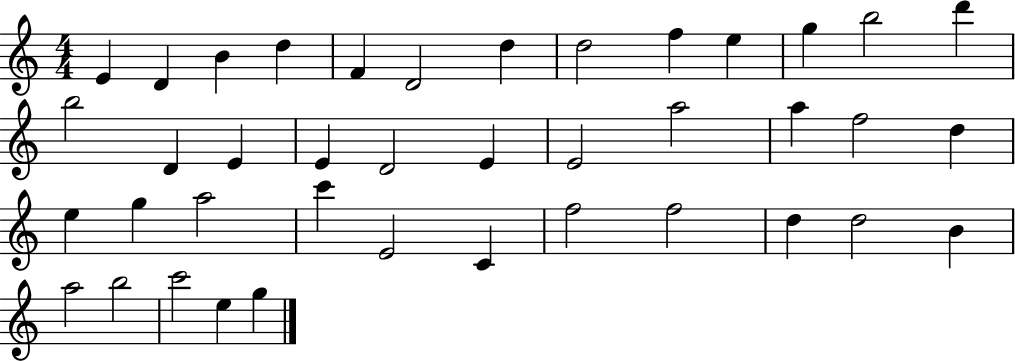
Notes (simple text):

E4/q D4/q B4/q D5/q F4/q D4/h D5/q D5/h F5/q E5/q G5/q B5/h D6/q B5/h D4/q E4/q E4/q D4/h E4/q E4/h A5/h A5/q F5/h D5/q E5/q G5/q A5/h C6/q E4/h C4/q F5/h F5/h D5/q D5/h B4/q A5/h B5/h C6/h E5/q G5/q